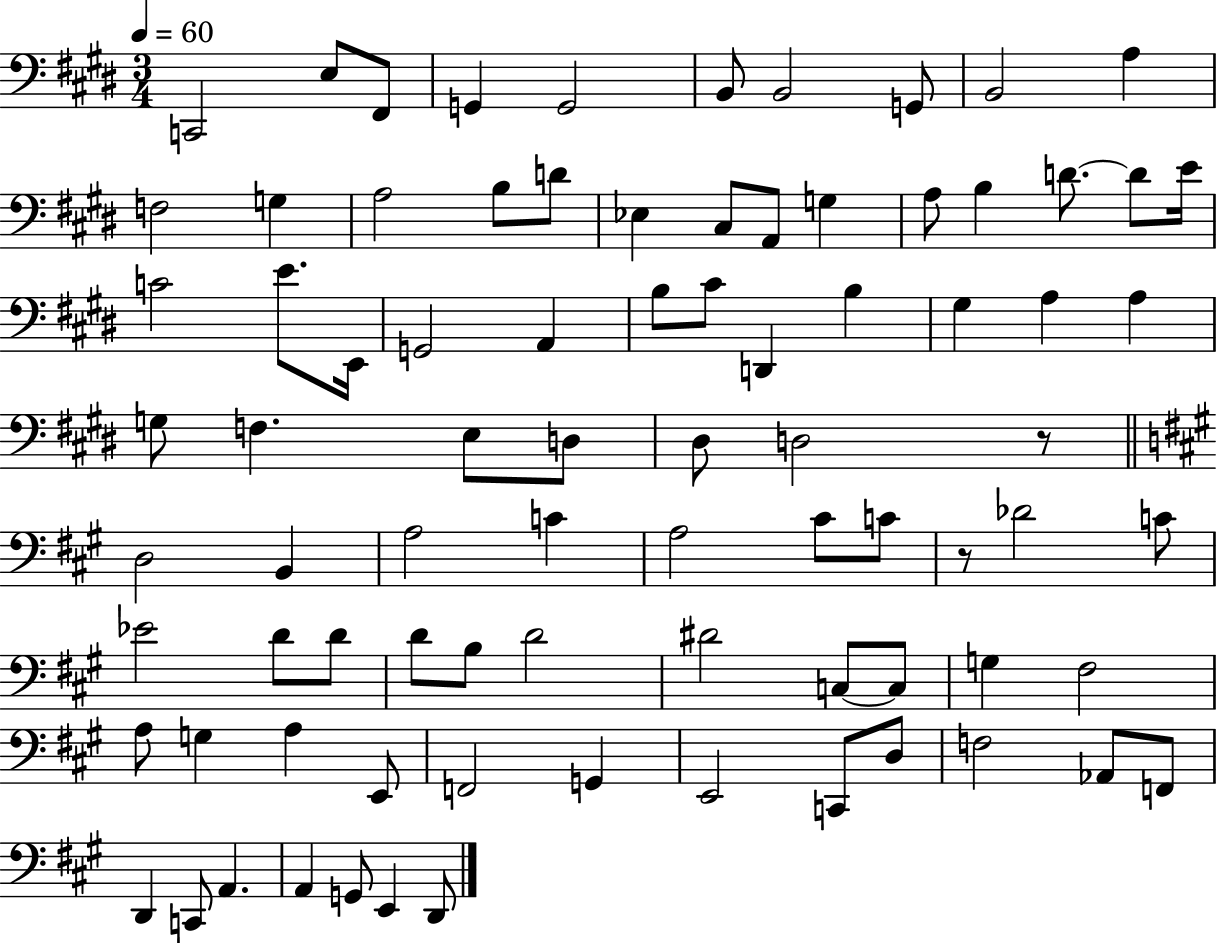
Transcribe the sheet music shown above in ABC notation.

X:1
T:
M:3/4
L:1/8
Q:1/4=60
K:E clef=bass
=C,,4 E, F,, | =G,,2 =G,,4 | B,, B,,4 =G,, | B,,4 A,2 |
=F,4 =G,2 | A,4 B, =D | _E,2 C, A,, =G,2 | A, B,2 =D3/2- =D E/2 |
=C4 E3/2 E,,/2 | =G,,4 A,,2 | B, C =D,,2 B,2 | G,2 A,2 A,2 |
=G, =F,3 E, =D, | D, =D,4 z ||
K:A clef=bass
D,4 B,,2 | A,4 =C2 | A,4 C =C | z _D4 =C |
_E4 D D | D B, D4 | ^D4 =C,- =C, | =G,2 F,4 |
A, =G,2 A,2 E,, | =F,,4 =G,,2 | E,,4 =C,, D, | =F,4 _A,, =F,, |
D,,2 =C,, A,,3 | A,,2 =G,, E,,2 D,, |]